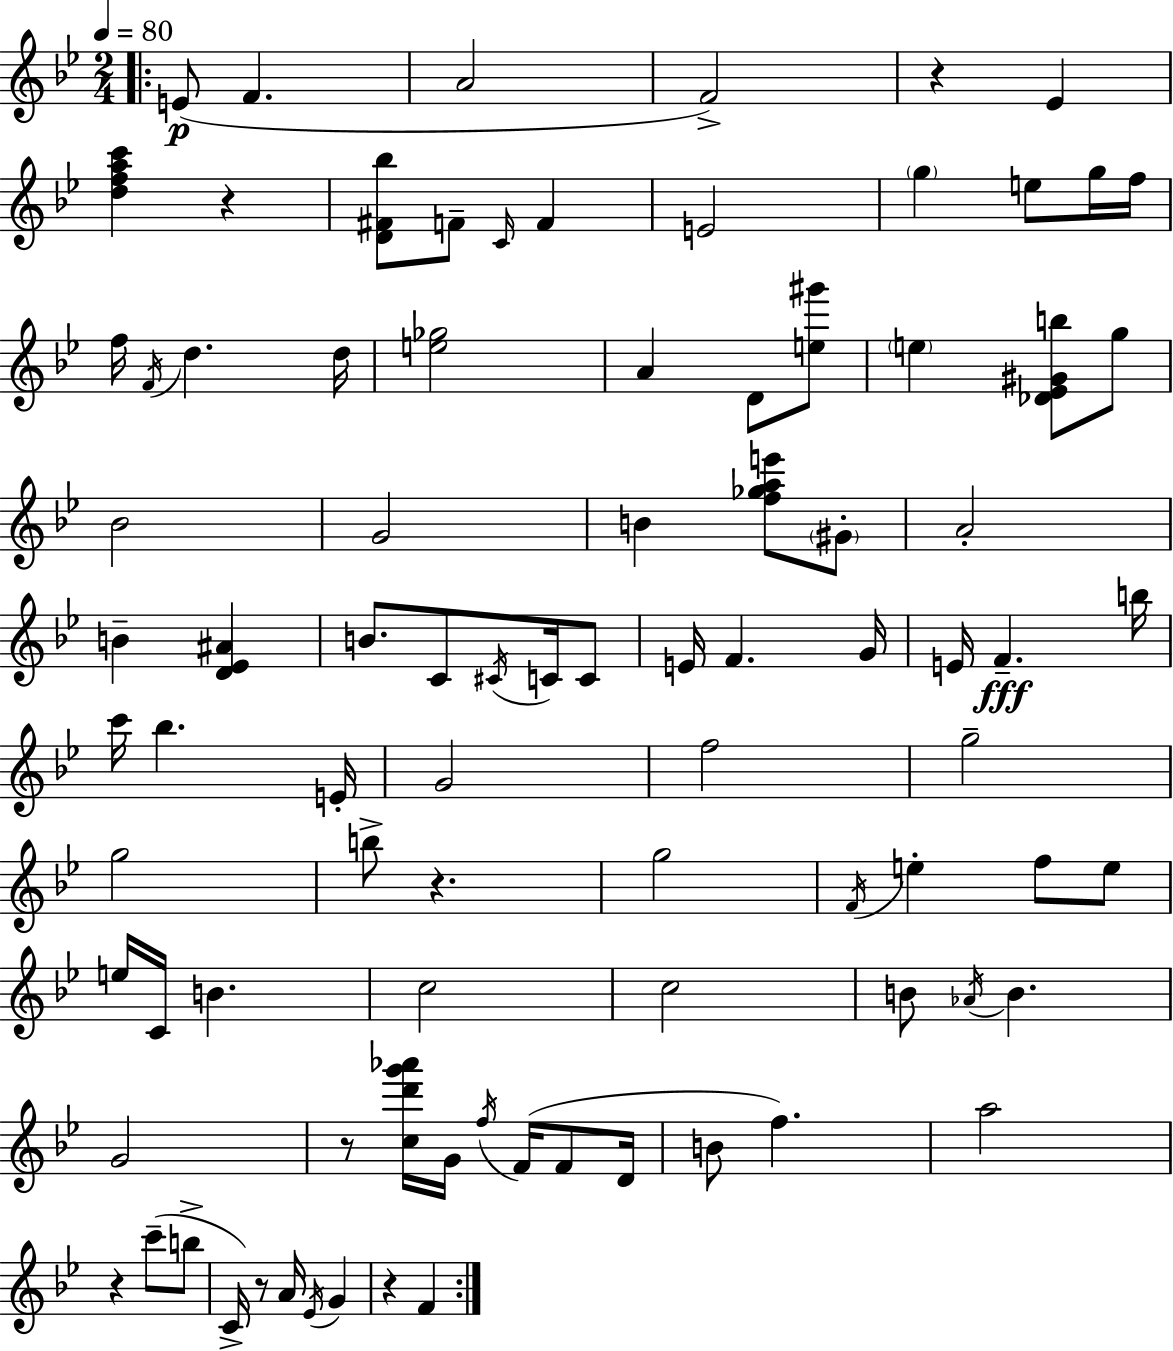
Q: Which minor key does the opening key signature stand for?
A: G minor